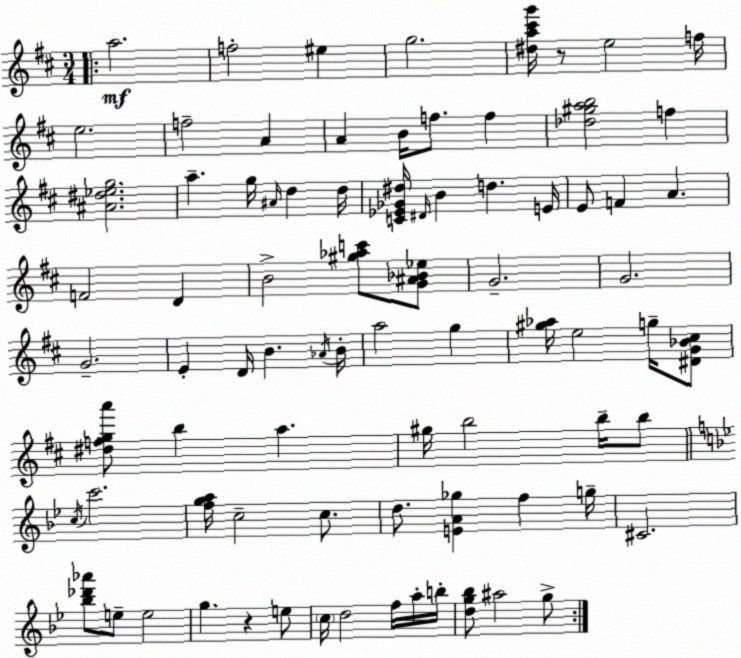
X:1
T:
M:3/4
L:1/8
K:D
|: !mf!a6 | .=f4 ^e2 | g6 | [^dac'g']/2 z e4 =f/2 |
e6 | !tenuto!=f4 A2 | A2 B/2 =f3/2 =f2 | [_d^gab]4 =f2 |
[^A^d_eg]6 | !tenuto!a3 g/2 {^A/2} d2 d/2 | [=C_E_G^d]/2 {^D/2} B2 =d3 =E/2 | E =F2 A3 |
=F4 D2 | !accent!B4 [^g_a=c'] [=G^A_B_e] | !tenuto!G6 | G6 |
!tenuto!G6 | .E2 D/2 B3 {/_A/2} .B/2 | a4 g2 | [^g_a]/2 e4 !tenuto!=g/2 [^D=G_Bc] |
[^d=fga'] b2 a3 | ^g/2 b4 !tenuto!b/2 b ||
K:Bb
{/c/2} c'6 | [fga]/2 !tenuto!c4 c3/2 | d3/2 [=EA_g]2 f2 !tenuto!=g/2 | ^C6 |
[b_d'_a'] !tenuto!=e =e4 | g3 z2 =e | c/2 d4 f/2 .a/2 .=b/2 | [dgb] ^a4 !accent!g :|